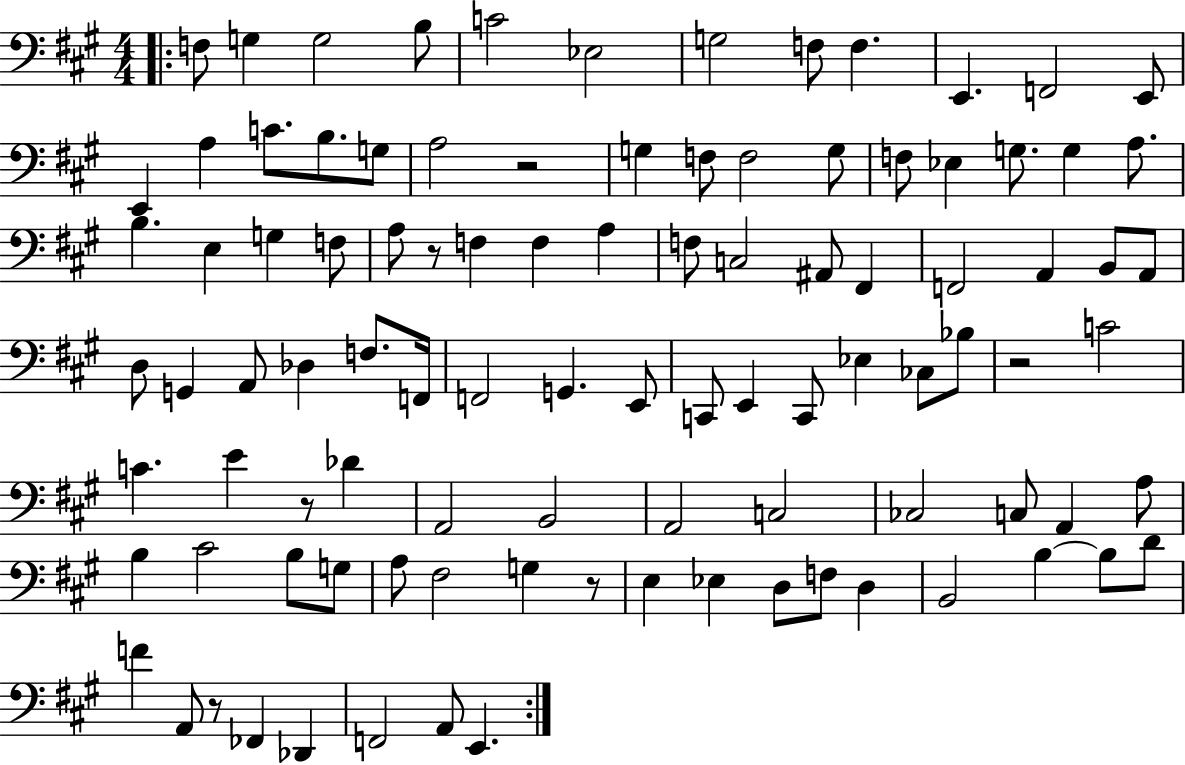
F3/e G3/q G3/h B3/e C4/h Eb3/h G3/h F3/e F3/q. E2/q. F2/h E2/e E2/q A3/q C4/e. B3/e. G3/e A3/h R/h G3/q F3/e F3/h G3/e F3/e Eb3/q G3/e. G3/q A3/e. B3/q. E3/q G3/q F3/e A3/e R/e F3/q F3/q A3/q F3/e C3/h A#2/e F#2/q F2/h A2/q B2/e A2/e D3/e G2/q A2/e Db3/q F3/e. F2/s F2/h G2/q. E2/e C2/e E2/q C2/e Eb3/q Cb3/e Bb3/e R/h C4/h C4/q. E4/q R/e Db4/q A2/h B2/h A2/h C3/h Cb3/h C3/e A2/q A3/e B3/q C#4/h B3/e G3/e A3/e F#3/h G3/q R/e E3/q Eb3/q D3/e F3/e D3/q B2/h B3/q B3/e D4/e F4/q A2/e R/e Fb2/q Db2/q F2/h A2/e E2/q.